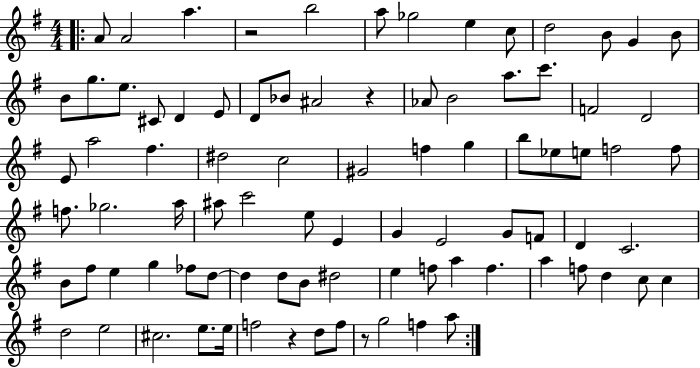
X:1
T:
M:4/4
L:1/8
K:G
|: A A4 a3 | z4 b4 | a _g4 e2 c | d4 B G2 B |
B g3/2 e3/2 ^C D2 E | D _B ^A4 z2 | _A B4 =a3/2 c'3/2 | =F4 D4 |
E a4 f3 | ^d4 c4 | ^G4 =f2 =g2 | b _e =e =f4 =f |
=f3/2 _g6 a/2 | ^a c'4 e E2 | G2 E4 G =F | D2 C6 |
B f e2 g2 _f d- | d2 d B ^d4 | e2 =f a2 =f3 | a2 =f d2 c c2 |
d4 e4 | ^c6 e3/2 e/2 | =f4 z2 d =f | z g4 =f2 a :|